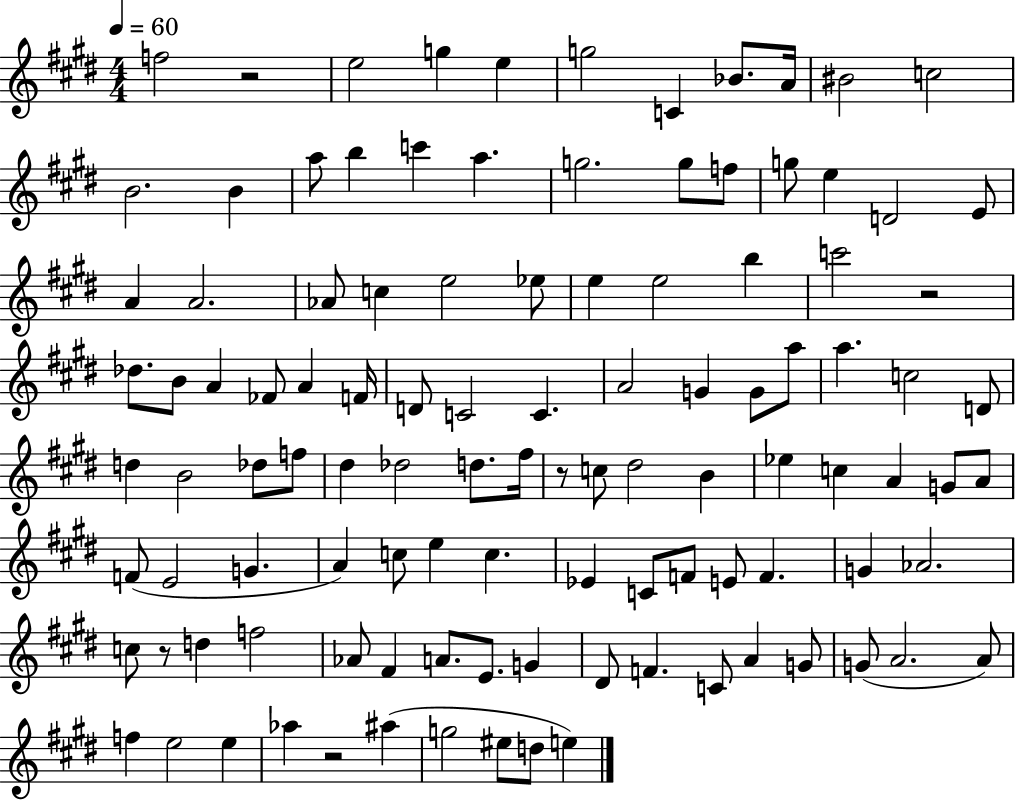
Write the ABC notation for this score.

X:1
T:
M:4/4
L:1/8
Q:1/4=60
K:E
=f4 z4 | e4 =g2 e2 | =g4 =C2 _B3/2 A/2 | ^B4 =c4 |
B6 B2 | a b2 =c'2 a3 | =g6 =g =f | =g e2 =D4 E |
A2 A6 | _A =c2 e4 _e | e2 e4 b2 | =c'4 z4 |
_d3/2 B A2 _F A2 =F/2 | =D =C4 =C3 | A4 =G2 =G a | a3 =c4 =D |
=d2 B4 _d =f | d2 _d4 =d3/2 f/2 | z =c d4 B2 | _e2 =c2 A2 =G A |
(=F E4 =G3 | A2) =c e2 =c3 | _E2 =C =F =E =F3 | =G2 _A6 |
=c z =d2 =f4 | _A F2 =A3/2 E3/2 =G2 | D =F3 =C A2 =G | (=G A6 A) |
=f2 e4 e2 | _a2 z4 (^a2 | =g4 ^e =d =e2) |]